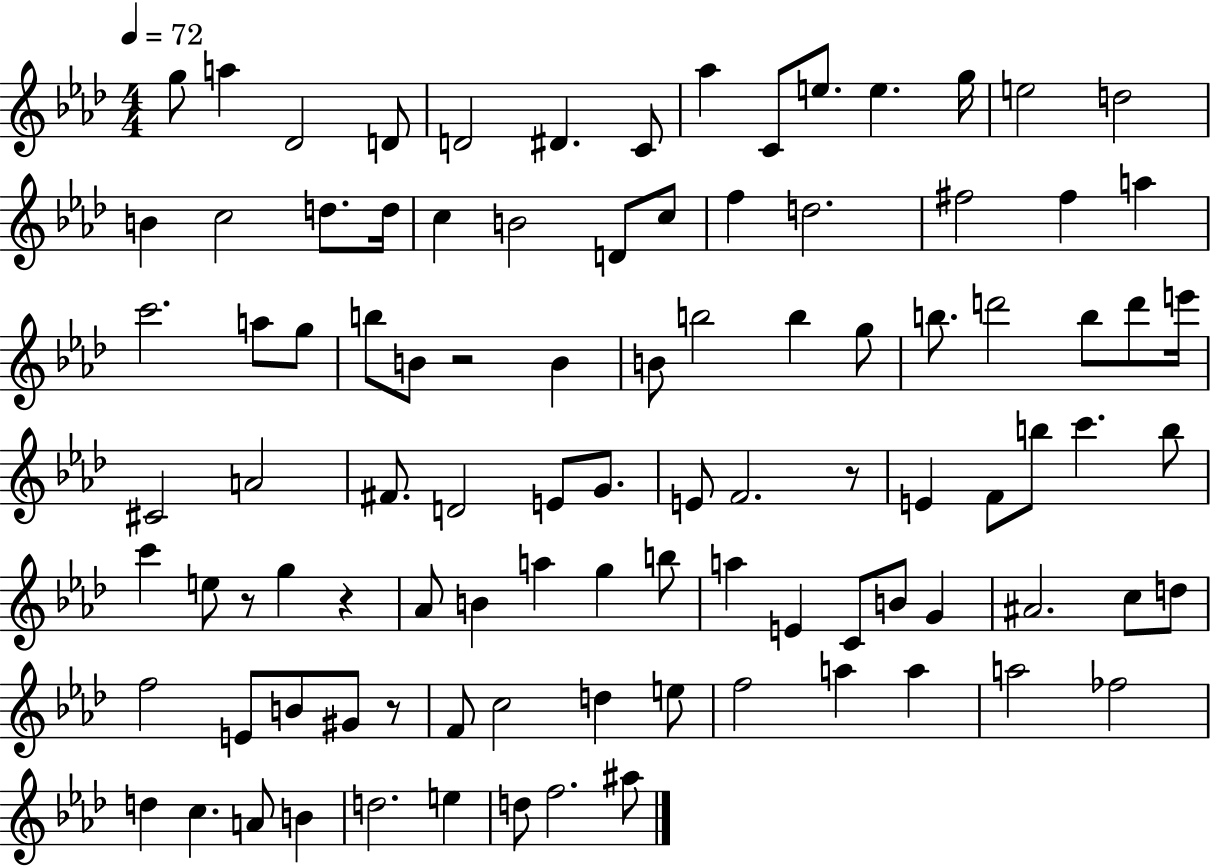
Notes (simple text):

G5/e A5/q Db4/h D4/e D4/h D#4/q. C4/e Ab5/q C4/e E5/e. E5/q. G5/s E5/h D5/h B4/q C5/h D5/e. D5/s C5/q B4/h D4/e C5/e F5/q D5/h. F#5/h F#5/q A5/q C6/h. A5/e G5/e B5/e B4/e R/h B4/q B4/e B5/h B5/q G5/e B5/e. D6/h B5/e D6/e E6/s C#4/h A4/h F#4/e. D4/h E4/e G4/e. E4/e F4/h. R/e E4/q F4/e B5/e C6/q. B5/e C6/q E5/e R/e G5/q R/q Ab4/e B4/q A5/q G5/q B5/e A5/q E4/q C4/e B4/e G4/q A#4/h. C5/e D5/e F5/h E4/e B4/e G#4/e R/e F4/e C5/h D5/q E5/e F5/h A5/q A5/q A5/h Fb5/h D5/q C5/q. A4/e B4/q D5/h. E5/q D5/e F5/h. A#5/e